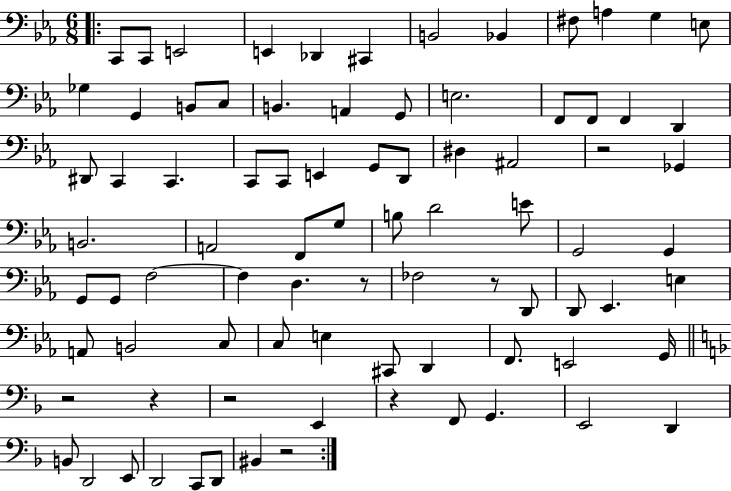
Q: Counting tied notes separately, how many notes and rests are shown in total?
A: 84